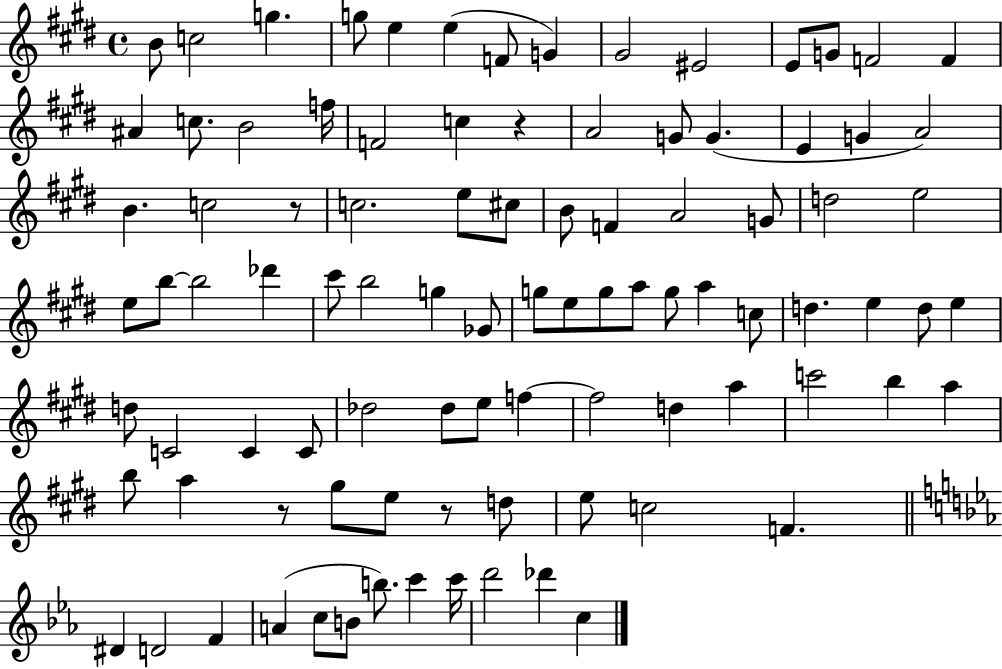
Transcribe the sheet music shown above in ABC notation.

X:1
T:
M:C
L:1/8
K:E
B =c4 =g3 | =g e2 (e2 =F =G2) | G4 ^E4 | E =G =F4 =F2 |
^A2 =c3/2 B4 =f/2 | =F4 =c2 z2 | A4 =G (=G3 | E2 =G2 A4) |
B3 =c4 z | =c6 e ^c | B =F2 A4 =G | =d4 e4 |
e b- b4 _d'2 | c' b4 =g2 _G | =g e =g a =g a2 =c | =d3 e2 =d e2 |
=d =C4 =C2 =C | _d4 _d e =f2- | =f4 =d2 a2 | =c'4 b2 a2 |
b a2 z g e z =d | e =c4 =F3 ||
K:Eb
^D2 =D4 F2 | (=A2 c =B =b3/2) c'2 c'/2 | d'4 _d'2 c2 |]